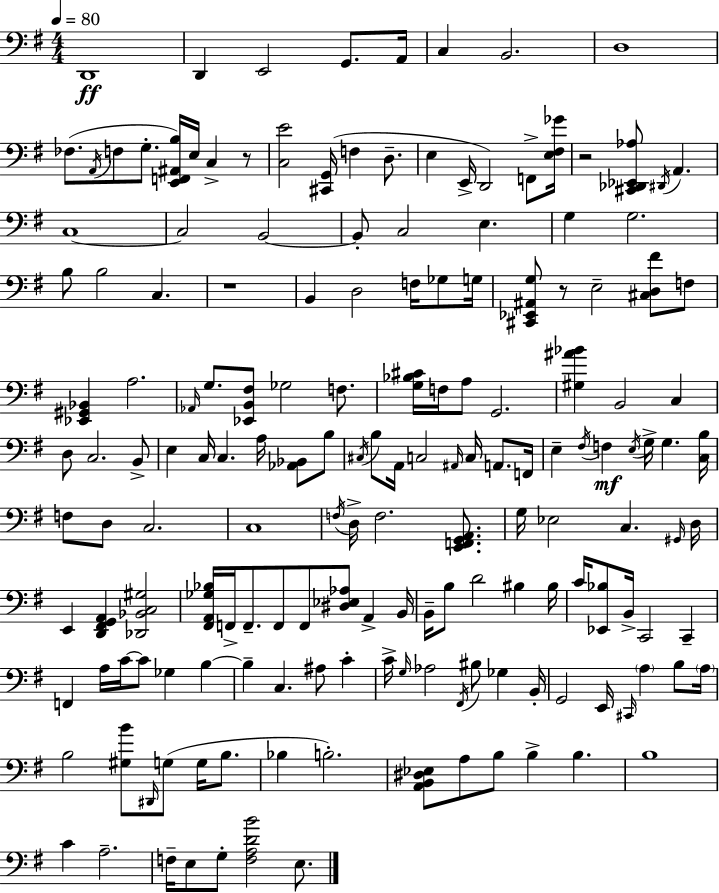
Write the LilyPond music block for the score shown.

{
  \clef bass
  \numericTimeSignature
  \time 4/4
  \key e \minor
  \tempo 4 = 80
  d,1\ff | d,4 e,2 g,8. a,16 | c4 b,2. | d1 | \break fes8.( \acciaccatura { a,16 } f8 g8.-. <e, f, ais, b>16) e16 c4-> r8 | <c e'>2 <cis, g,>16( f4 d8.-- | e4 e,16-> d,2) f,8-> <e fis ges'>16 | r2 <cis, des, ees, aes>8 \acciaccatura { dis,16 } a,4. | \break c1~ | c2 b,2~ | b,8-. c2 e4. | g4 g2. | \break b8 b2 c4. | r1 | b,4 d2 f16 ges8 g16 | <cis, ees, ais, g>8 r8 e2-- <cis d fis'>8 f8 | \break <ees, gis, bes,>4 a2. | \grace { aes,16 } g8. <ees, b, fis>8 ges2 f8. | <g bes cis'>16 f16 a8 g,2. | <gis ais' bes'>4 b,2 c4 | \break d8 c2. b,8-> | e4 c16 c4. a16 <aes, bes,>8 b8 | \acciaccatura { cis16 } b8 a,16 c2 \grace { ais,16 } c16 a,8. f,16 | e4-- \acciaccatura { fis16 }\mf f4 \acciaccatura { e16 } g16-> g4. <c b>16 | \break f8 d8 c2. | c1 | \acciaccatura { f16 } d16-> f2. <e, f, g, a,>8. | g16 ees2 c4. \grace { gis,16 } d16 | \break e,4 <d, fis, g, a,>4 <des, bes, c gis>2 | <fis, a, ges bes>16 f,16-> f,8.-- f,8 f,8 <dis ees aes>8 a,4-> b,16 | b,16-- b8 d'2 bis4 bis16 | c'16 <ees, bes>8 b,16-> c,2 c,4-- | \break f,4 a16 c'16~ c'8 ges4 b4~ | b4-- c4. ais8 c'4-. | c'16-> \grace { g16 } aes2 \acciaccatura { fis,16 } bis8 ges4 b,16-. | g,2 e,16 \grace { cis,16 } \parenthesize a4 b8 \parenthesize a16 | \break b2 <gis b'>8 \grace { dis,16 } g8( g16 b8. | bes4 b2.-.) | <a, b, dis ees>8 a8 b8 b4-> b4. | b1 | \break c'4 a2.-- | f16-- e8 g8-. <f a d' b'>2 e8. | \bar "|."
}